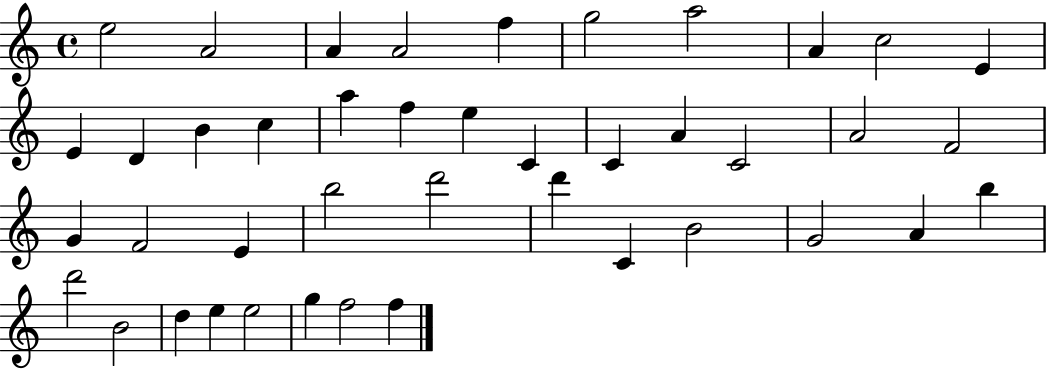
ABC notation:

X:1
T:
M:C
L:1/8
K:C
e4 A4 | A2 A4 f2 | g4 a4 | A2 c4 E2 |
E2 D2 B2 c2 | a2 f2 e2 C2 | C2 A2 C4 | A4 F4 |
G2 F4 E2 | b4 d'4 | d'2 C2 B4 | G4 A2 b2 |
d'4 B4 | d2 e2 e4 | g2 f4 f2 |]